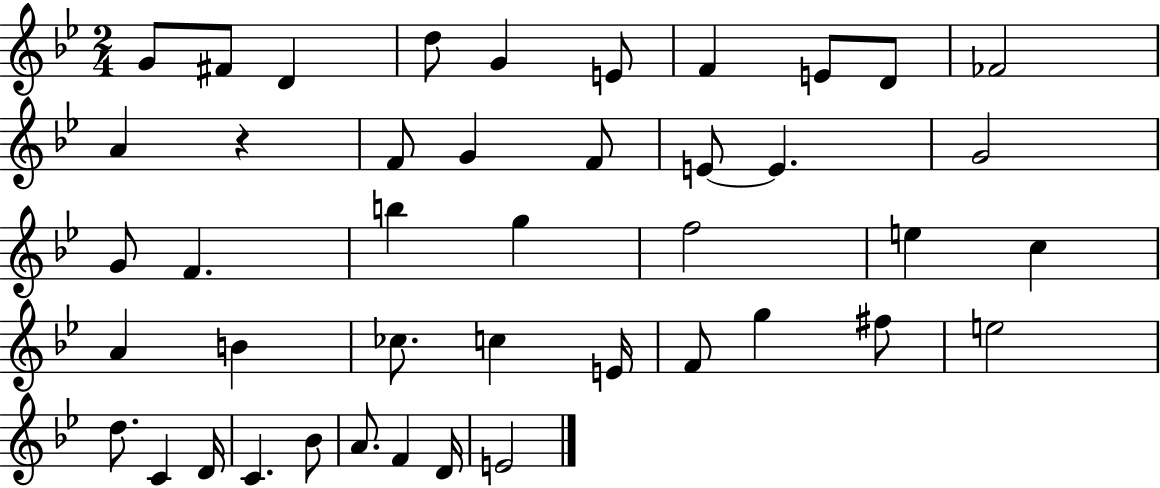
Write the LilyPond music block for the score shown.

{
  \clef treble
  \numericTimeSignature
  \time 2/4
  \key bes \major
  g'8 fis'8 d'4 | d''8 g'4 e'8 | f'4 e'8 d'8 | fes'2 | \break a'4 r4 | f'8 g'4 f'8 | e'8~ e'4. | g'2 | \break g'8 f'4. | b''4 g''4 | f''2 | e''4 c''4 | \break a'4 b'4 | ces''8. c''4 e'16 | f'8 g''4 fis''8 | e''2 | \break d''8. c'4 d'16 | c'4. bes'8 | a'8. f'4 d'16 | e'2 | \break \bar "|."
}